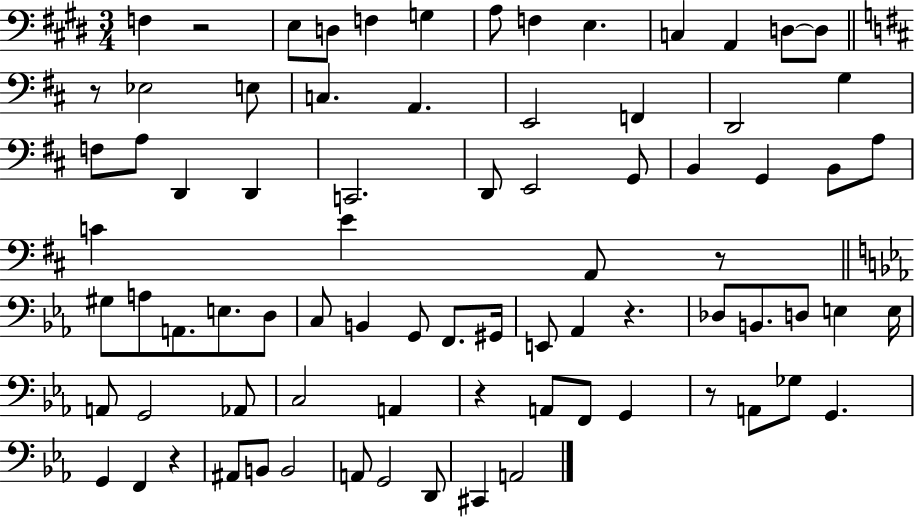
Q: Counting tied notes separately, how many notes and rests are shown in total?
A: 80